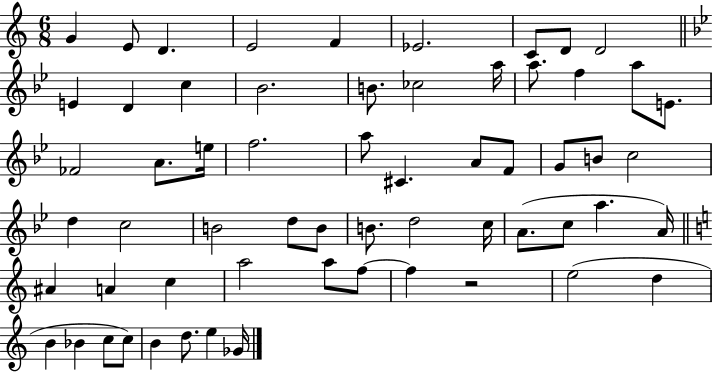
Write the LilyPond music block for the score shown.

{
  \clef treble
  \numericTimeSignature
  \time 6/8
  \key c \major
  g'4 e'8 d'4. | e'2 f'4 | ees'2. | c'8 d'8 d'2 | \break \bar "||" \break \key bes \major e'4 d'4 c''4 | bes'2. | b'8. ces''2 a''16 | a''8. f''4 a''8 e'8. | \break fes'2 a'8. e''16 | f''2. | a''8 cis'4. a'8 f'8 | g'8 b'8 c''2 | \break d''4 c''2 | b'2 d''8 b'8 | b'8. d''2 c''16 | a'8.( c''8 a''4. a'16) | \break \bar "||" \break \key c \major ais'4 a'4 c''4 | a''2 a''8 f''8~ | f''4 r2 | e''2( d''4 | \break b'4 bes'4 c''8 c''8) | b'4 d''8. e''4 ges'16 | \bar "|."
}